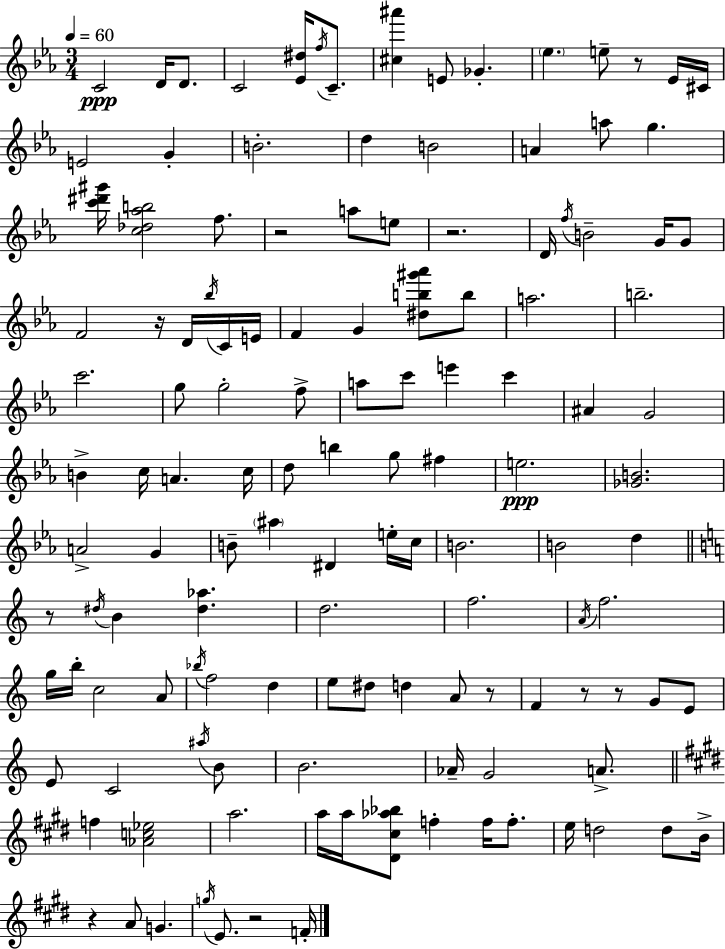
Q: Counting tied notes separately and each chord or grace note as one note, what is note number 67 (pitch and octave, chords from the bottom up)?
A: A#5